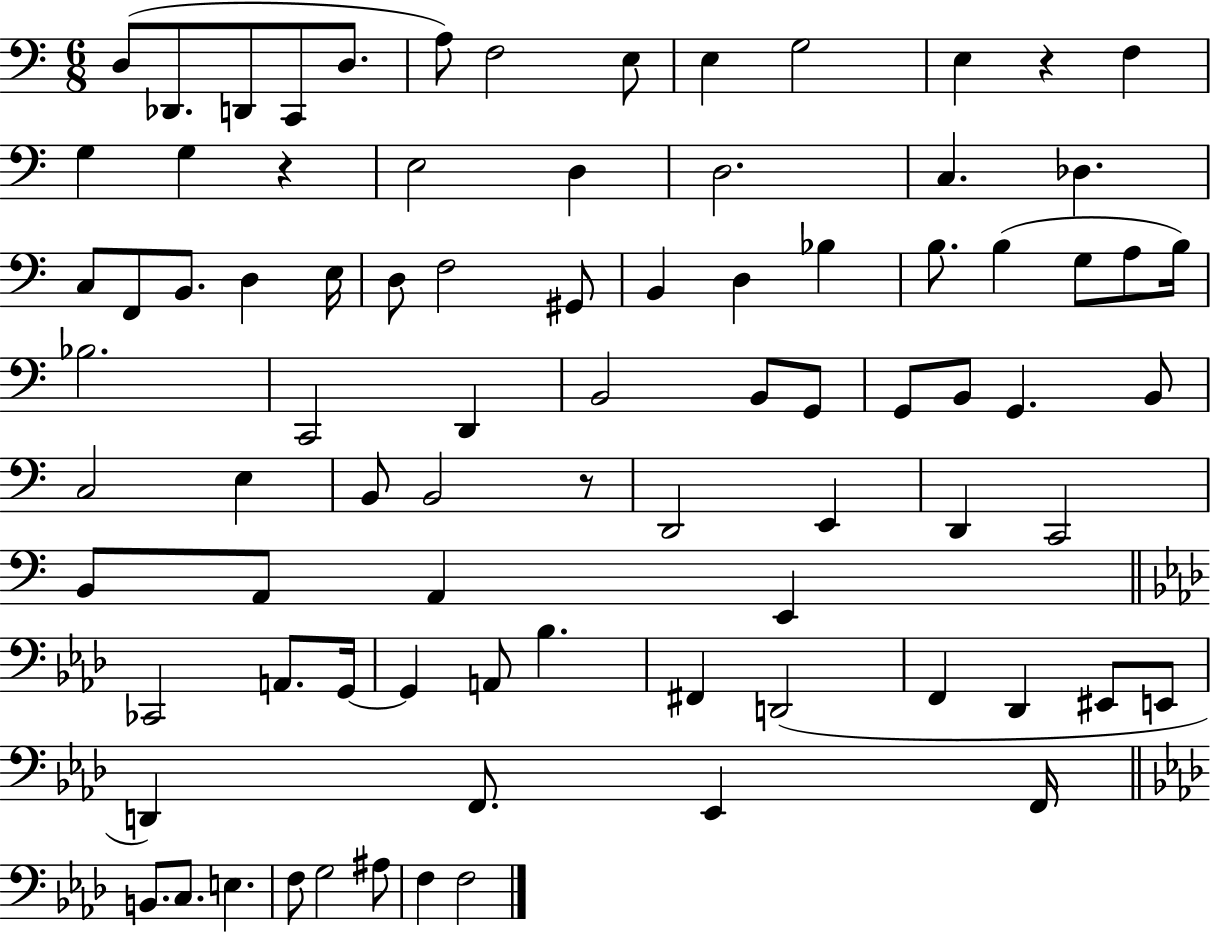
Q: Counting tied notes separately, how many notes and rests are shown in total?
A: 84